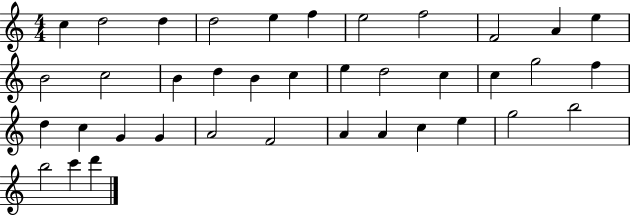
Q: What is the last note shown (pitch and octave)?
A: D6